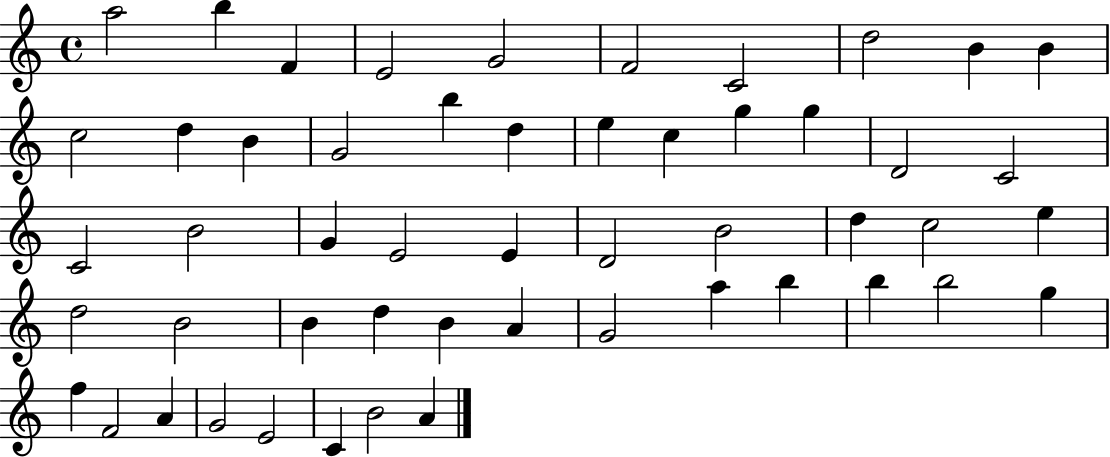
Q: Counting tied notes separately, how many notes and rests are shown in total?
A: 52